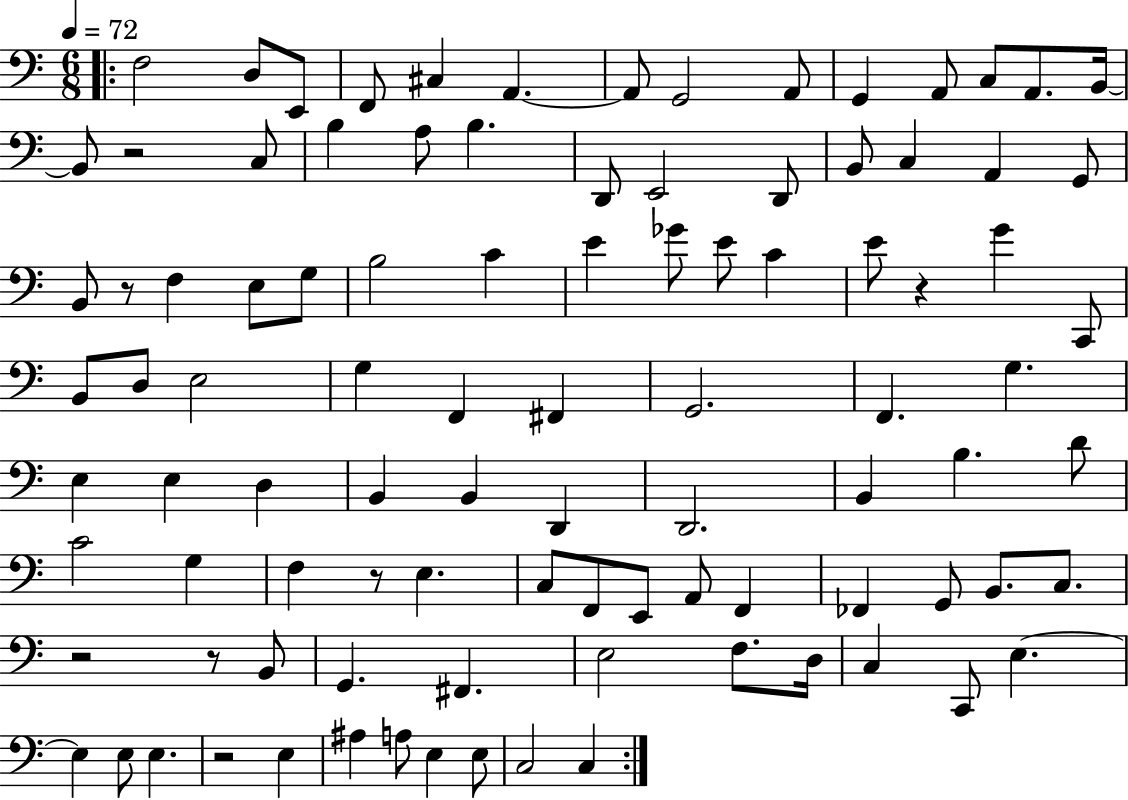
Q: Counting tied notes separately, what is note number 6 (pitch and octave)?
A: A2